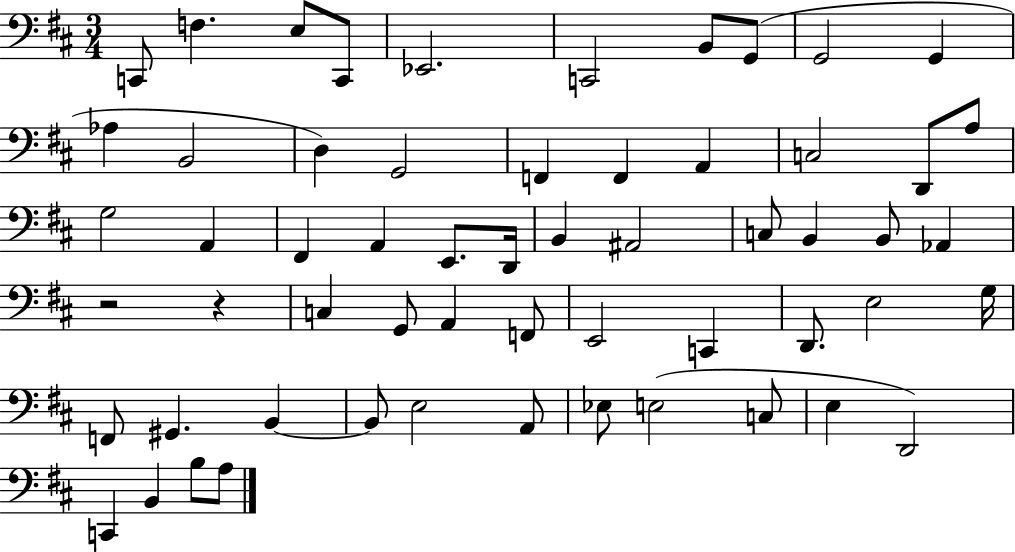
C2/e F3/q. E3/e C2/e Eb2/h. C2/h B2/e G2/e G2/h G2/q Ab3/q B2/h D3/q G2/h F2/q F2/q A2/q C3/h D2/e A3/e G3/h A2/q F#2/q A2/q E2/e. D2/s B2/q A#2/h C3/e B2/q B2/e Ab2/q R/h R/q C3/q G2/e A2/q F2/e E2/h C2/q D2/e. E3/h G3/s F2/e G#2/q. B2/q B2/e E3/h A2/e Eb3/e E3/h C3/e E3/q D2/h C2/q B2/q B3/e A3/e